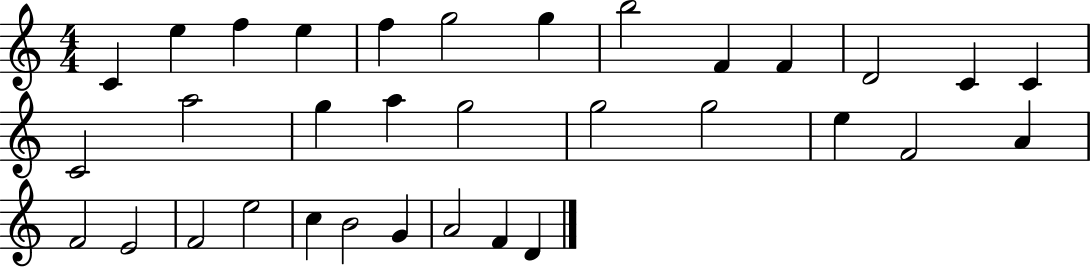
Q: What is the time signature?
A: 4/4